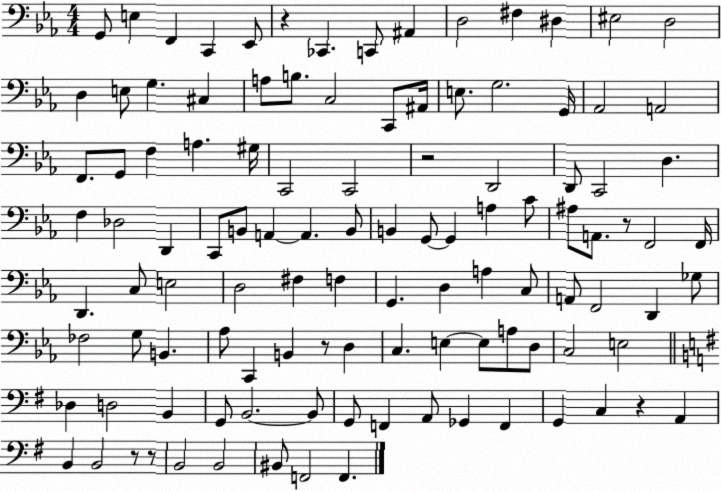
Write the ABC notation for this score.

X:1
T:
M:4/4
L:1/8
K:Eb clef=bass
G,, =E,2 F,,2 C,,2 _E,, | z2 _C,,3 =C,, ^A,,2 | D,4 ^F,2 ^D,2 | ^E,4 D,4 |
D,2 =E, G,3 ^C,2 | =A, =B,3/2 C,4 C,, ^A,,/2 | =E,3/2 G,6 G,,/2 | A,,4 =A,,4 |
F,,3/2 G,, F,2 =A,3 ^G,/2 | C,,4 C,,4 | z4 D,,4 | D,, C,,4 D,3 |
F,2 _D,4 =D,,2 | C,, =B,, =A,,2- =A,,3 =B,, | =B,,2 G,,- G,,2 =A,2 C | ^A, =A,,3/2 z F,,4 F,,/2 |
D,,3 C, =E,4 | D,4 ^F,2 =F,2 | G,,3 D,2 =A,2 C, | =A,, F,,4 D,,2 _G, |
_F,4 G, =B,,3 | A, C,,2 =B,,2 z D,2 | C,3 =E,2- =E, =A, D, | C,4 =E,4 ||
K:Em clef=bass
_D,2 =D,4 B,,2 | G,, B,,6- B,, | G,, =F,,2 A,, _G,,2 =F,,2 | G,,2 C,2 z2 A,,2 |
B,,2 B,,4 z z | B,,4 B,,4 | ^B,, =F,,4 =F,,3 |]